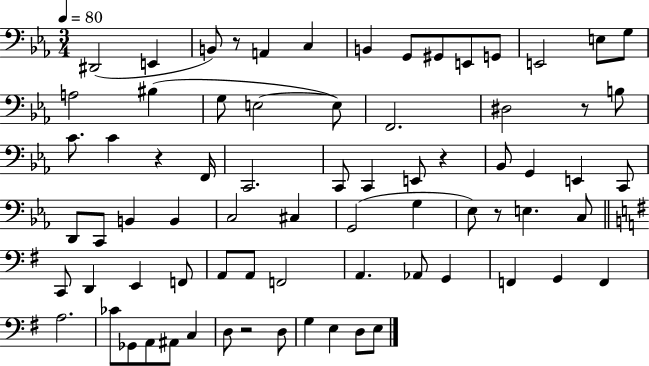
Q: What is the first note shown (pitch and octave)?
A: D#2